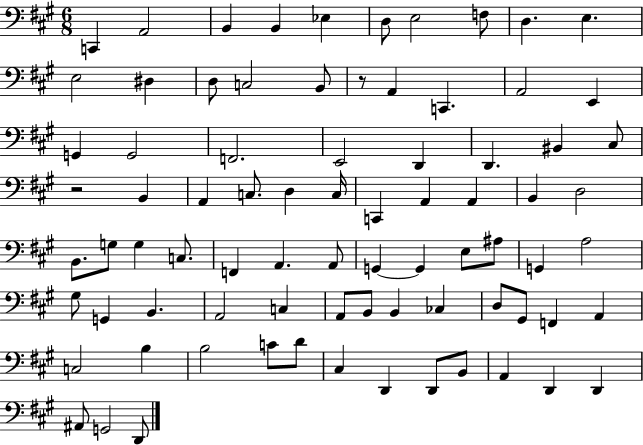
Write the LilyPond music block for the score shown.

{
  \clef bass
  \numericTimeSignature
  \time 6/8
  \key a \major
  c,4 a,2 | b,4 b,4 ees4 | d8 e2 f8 | d4. e4. | \break e2 dis4 | d8 c2 b,8 | r8 a,4 c,4. | a,2 e,4 | \break g,4 g,2 | f,2. | e,2 d,4 | d,4. bis,4 cis8 | \break r2 b,4 | a,4 c8. d4 c16 | c,4 a,4 a,4 | b,4 d2 | \break b,8. g8 g4 c8. | f,4 a,4. a,8 | g,4~ g,4 e8 ais8 | g,4 a2 | \break gis8 g,4 b,4. | a,2 c4 | a,8 b,8 b,4 ces4 | d8 gis,8 f,4 a,4 | \break c2 b4 | b2 c'8 d'8 | cis4 d,4 d,8 b,8 | a,4 d,4 d,4 | \break ais,8 g,2 d,8 | \bar "|."
}